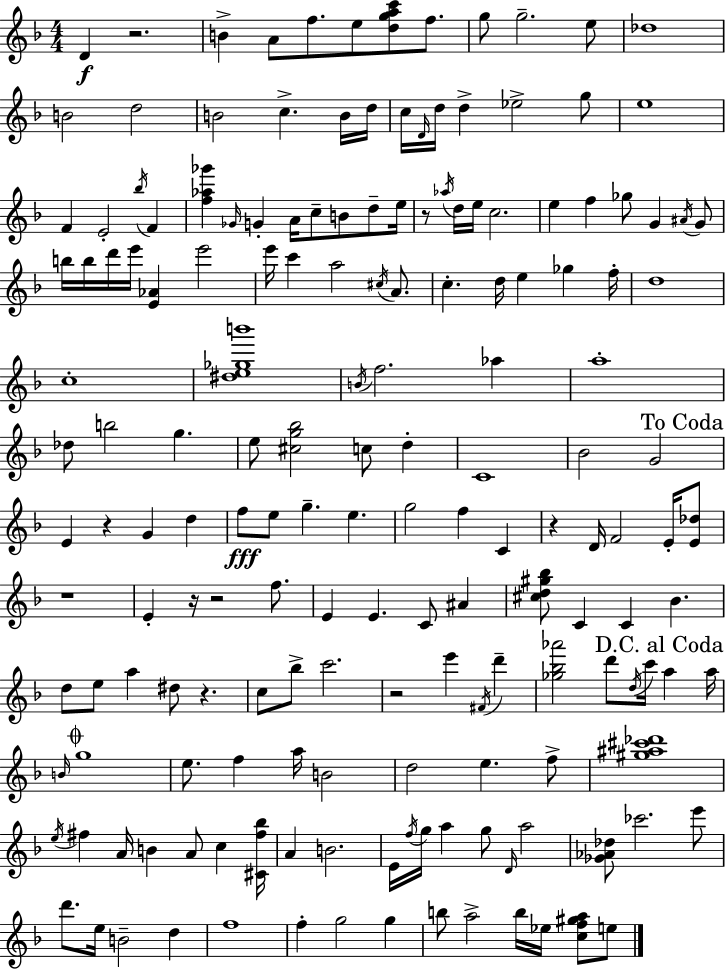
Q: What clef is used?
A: treble